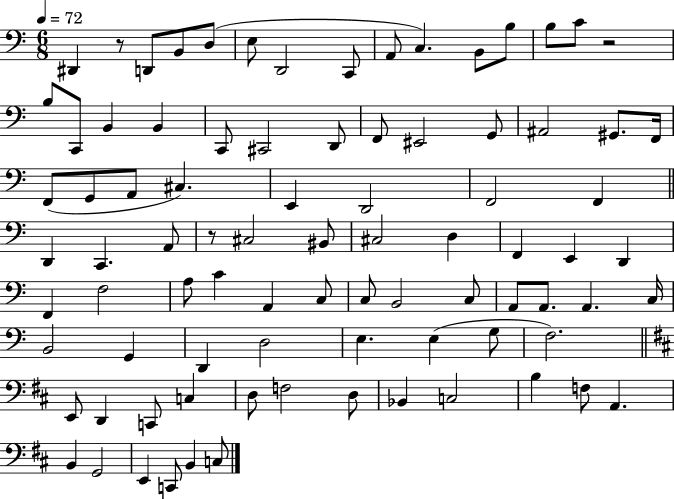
{
  \clef bass
  \numericTimeSignature
  \time 6/8
  \key c \major
  \tempo 4 = 72
  dis,4 r8 d,8 b,8 d8( | e8 d,2 c,8 | a,8 c4.) b,8 b8 | b8 c'8 r2 | \break b8 c,8 b,4 b,4 | c,8 cis,2 d,8 | f,8 eis,2 g,8 | ais,2 gis,8. f,16 | \break f,8( g,8 a,8 cis4.) | e,4 d,2 | f,2 f,4 | \bar "||" \break \key a \minor d,4 c,4. a,8 | r8 cis2 bis,8 | cis2 d4 | f,4 e,4 d,4 | \break f,4 f2 | a8 c'4 a,4 c8 | c8 b,2 c8 | a,8 a,8. a,4. c16 | \break b,2 g,4 | d,4 d2 | e4. e4( g8 | f2.) | \break \bar "||" \break \key d \major e,8 d,4 c,8 c4 | d8 f2 d8 | bes,4 c2 | b4 f8 a,4. | \break b,4 g,2 | e,4 c,8 b,4 c8 | \bar "|."
}